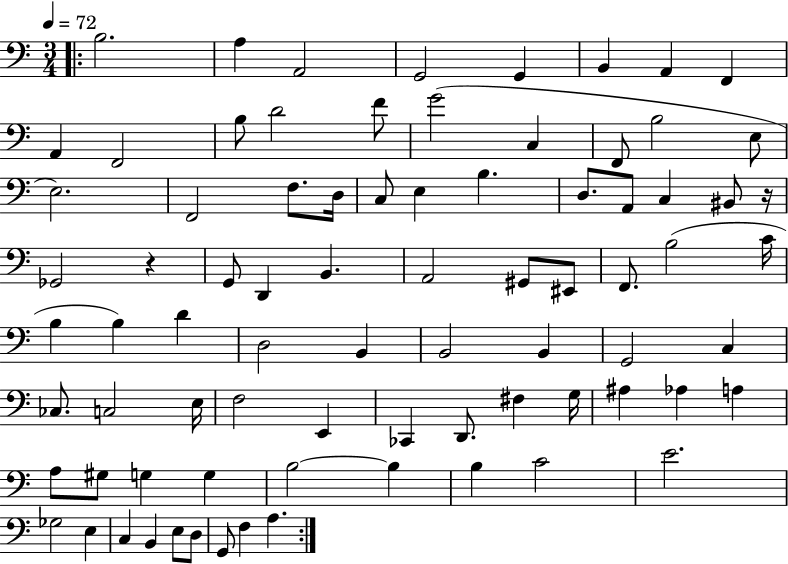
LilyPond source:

{
  \clef bass
  \numericTimeSignature
  \time 3/4
  \key c \major
  \tempo 4 = 72
  \repeat volta 2 { \bar ".|:" b2. | a4 a,2 | g,2 g,4 | b,4 a,4 f,4 | \break a,4 f,2 | b8 d'2 f'8 | g'2( c4 | f,8 b2 e8 | \break e2.) | f,2 f8. d16 | c8 e4 b4. | d8. a,8 c4 bis,8 r16 | \break ges,2 r4 | g,8 d,4 b,4. | a,2 gis,8 eis,8 | f,8. b2( c'16 | \break b4 b4) d'4 | d2 b,4 | b,2 b,4 | g,2 c4 | \break ces8. c2 e16 | f2 e,4 | ces,4 d,8. fis4 g16 | ais4 aes4 a4 | \break a8 gis8 g4 g4 | b2~ b4 | b4 c'2 | e'2. | \break ges2 e4 | c4 b,4 e8 d8 | g,8 f4 a4. | }
}